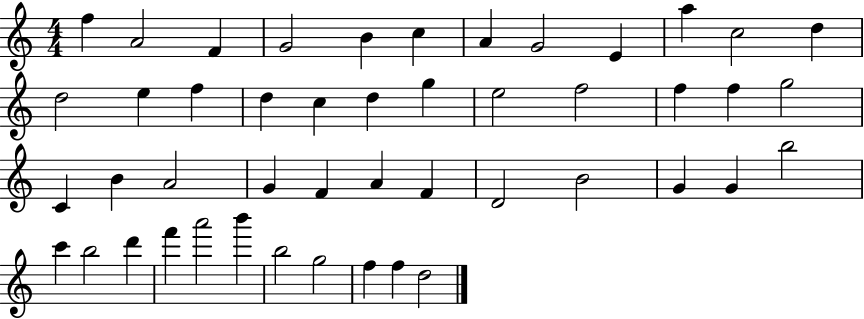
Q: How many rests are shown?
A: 0